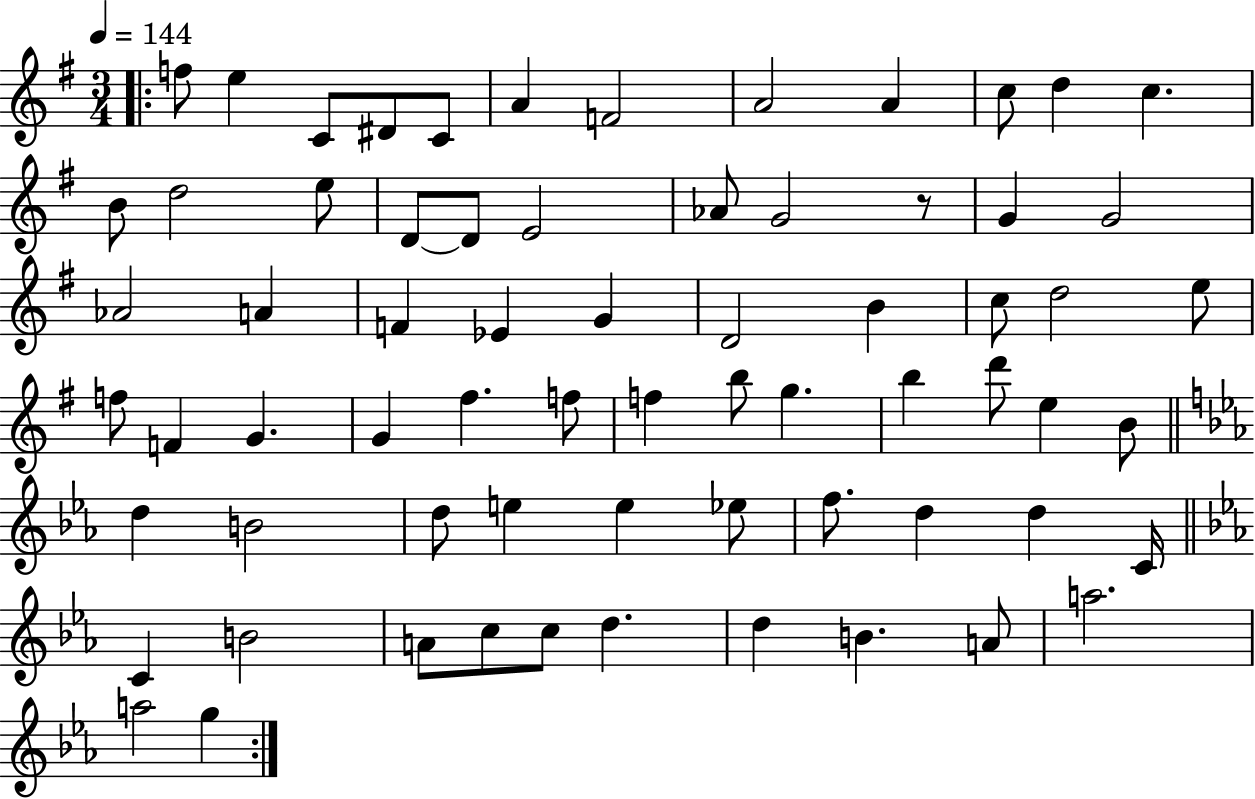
F5/e E5/q C4/e D#4/e C4/e A4/q F4/h A4/h A4/q C5/e D5/q C5/q. B4/e D5/h E5/e D4/e D4/e E4/h Ab4/e G4/h R/e G4/q G4/h Ab4/h A4/q F4/q Eb4/q G4/q D4/h B4/q C5/e D5/h E5/e F5/e F4/q G4/q. G4/q F#5/q. F5/e F5/q B5/e G5/q. B5/q D6/e E5/q B4/e D5/q B4/h D5/e E5/q E5/q Eb5/e F5/e. D5/q D5/q C4/s C4/q B4/h A4/e C5/e C5/e D5/q. D5/q B4/q. A4/e A5/h. A5/h G5/q